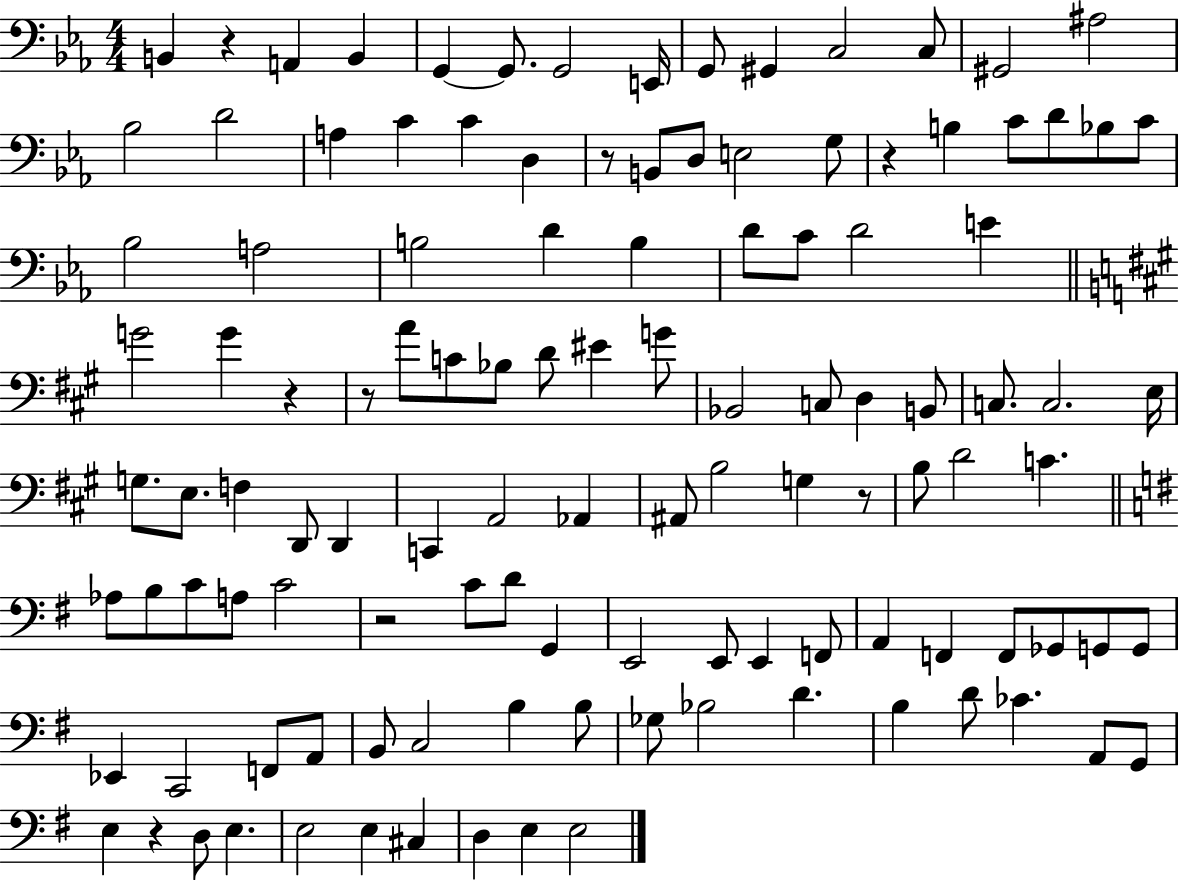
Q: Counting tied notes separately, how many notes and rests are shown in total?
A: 117